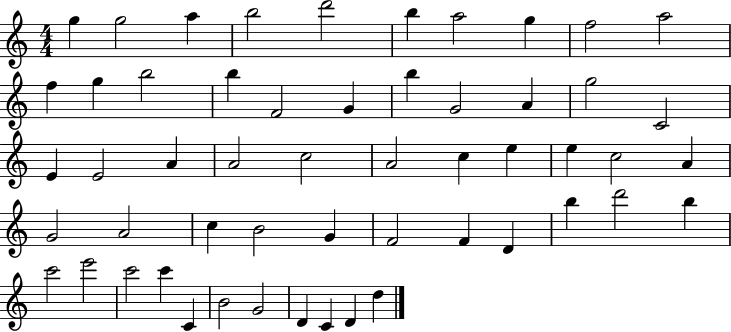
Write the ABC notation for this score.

X:1
T:
M:4/4
L:1/8
K:C
g2 g4 a2 | b4 d'4 | b2 a4 g2 | f4 a4 |
f2 g2 b4 | b2 F4 G2 | b2 G4 A2 | g4 C4 |
E2 E4 A2 | A4 c4 | A4 c2 e2 | e2 c4 A2 |
G4 A4 | c2 B4 G2 | F4 F2 D2 | b2 d'4 b2 |
c'4 e'4 | c'4 c'2 C2 | B4 G4 | D2 C2 D2 d2 |]